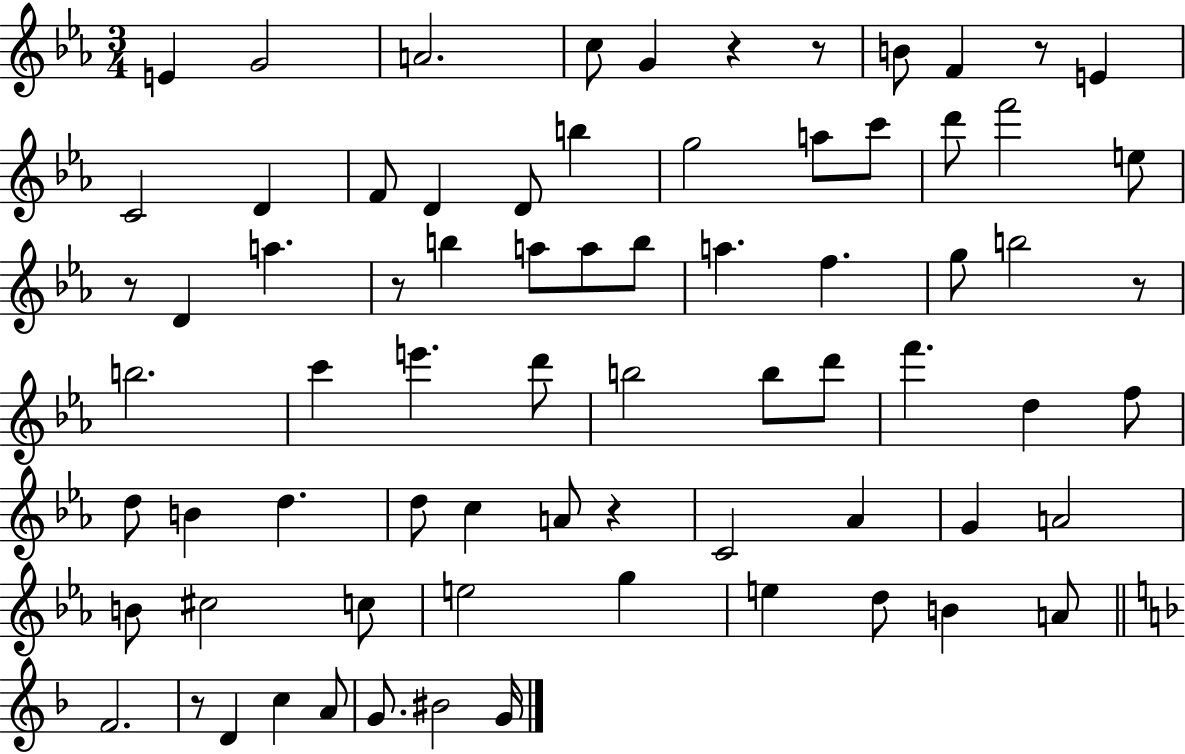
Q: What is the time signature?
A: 3/4